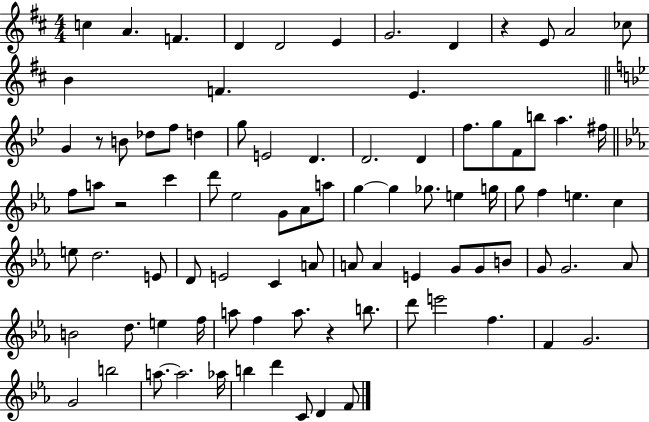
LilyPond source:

{
  \clef treble
  \numericTimeSignature
  \time 4/4
  \key d \major
  c''4 a'4. f'4. | d'4 d'2 e'4 | g'2. d'4 | r4 e'8 a'2 ces''8 | \break b'4 f'4. e'4. | \bar "||" \break \key bes \major g'4 r8 b'8 des''8 f''8 d''4 | g''8 e'2 d'4. | d'2. d'4 | f''8. g''8 f'8 b''8 a''4. fis''16 | \break \bar "||" \break \key ees \major f''8 a''8 r2 c'''4 | d'''8 ees''2 g'8 aes'8 a''8 | g''4~ g''4 ges''8. e''4 g''16 | g''8 f''4 e''4. c''4 | \break e''8 d''2. e'8 | d'8 e'2 c'4 a'8 | a'8 a'4 e'4 g'8 g'8 b'8 | g'8 g'2. aes'8 | \break b'2 d''8. e''4 f''16 | a''8 f''4 a''8. r4 b''8. | d'''8 e'''2 f''4. | f'4 g'2. | \break g'2 b''2 | a''8.~ a''2. aes''16 | b''4 d'''4 c'8 d'4 f'8 | \bar "|."
}